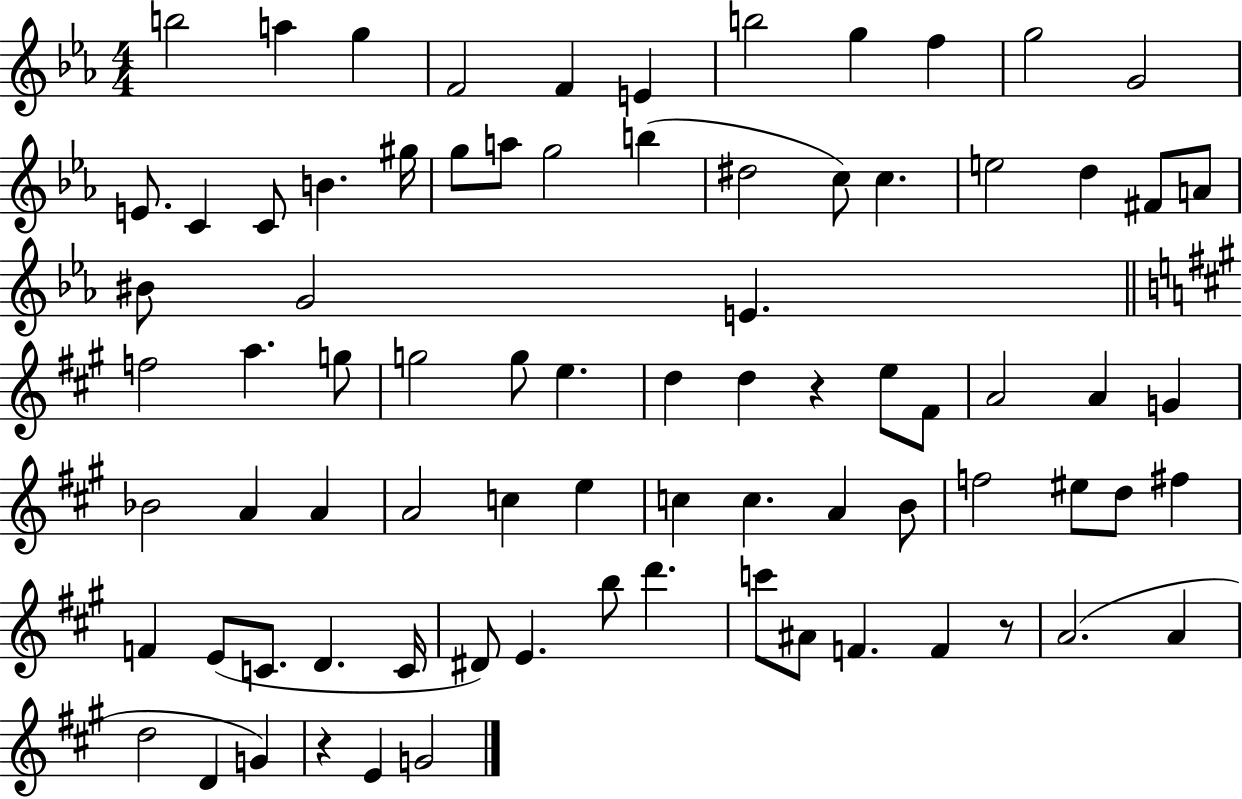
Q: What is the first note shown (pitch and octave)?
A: B5